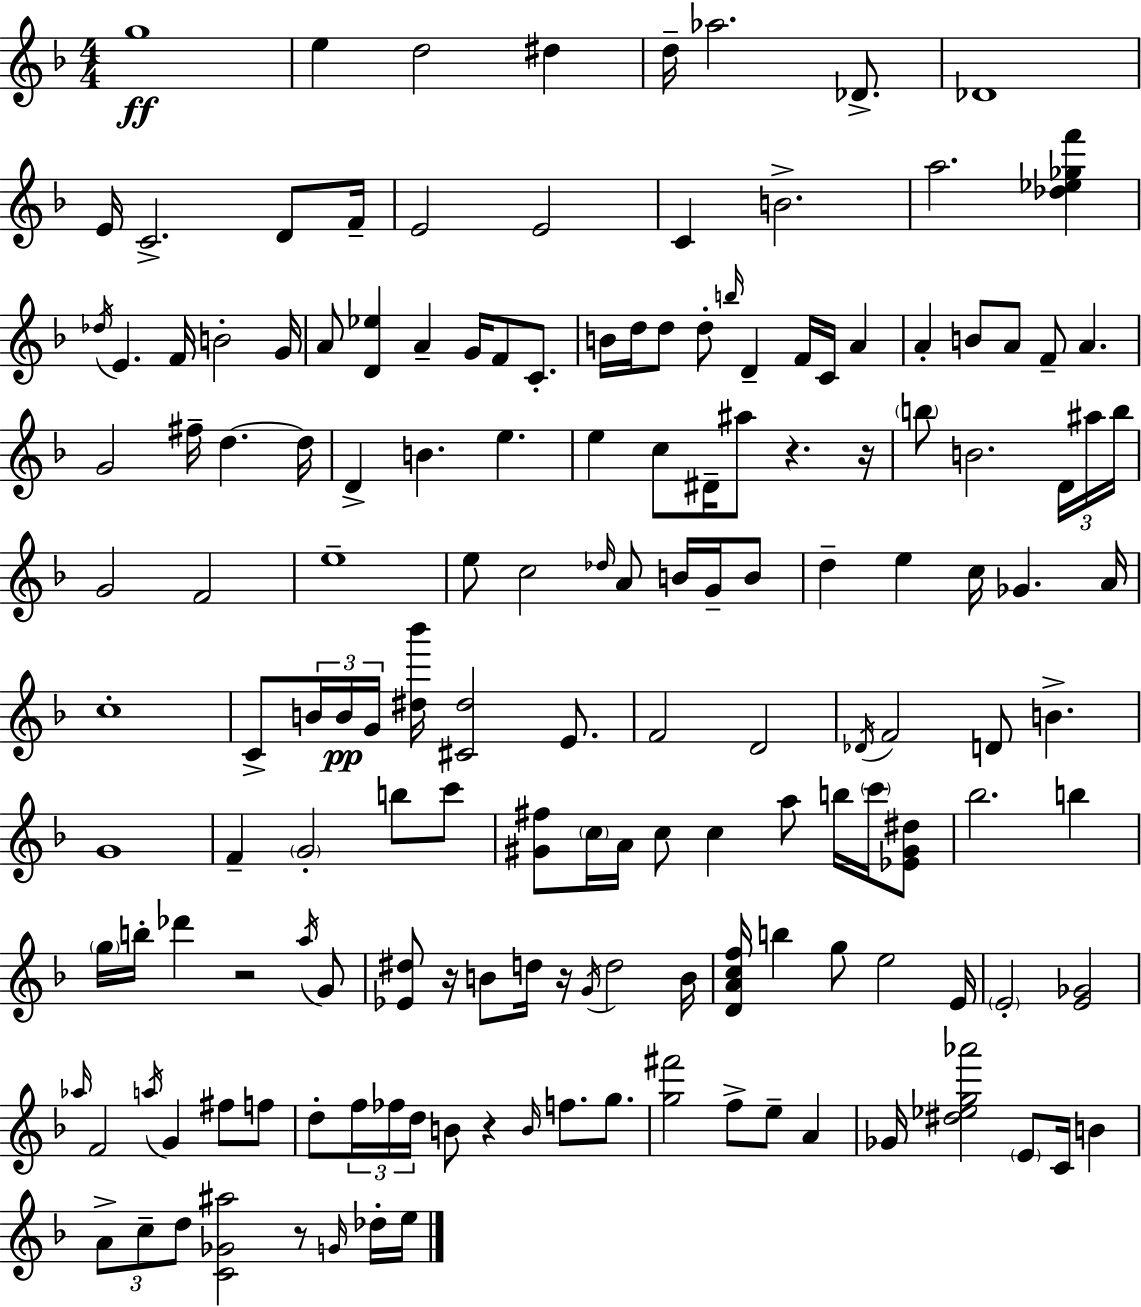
X:1
T:
M:4/4
L:1/8
K:F
!ff!g8 | e2 d4 ^d2 | !tenuto!d/2 _a6 !accent!_D3/2 | _D8 |
E/2 !accent!C6 D !tenuto!F/2 | E4 E4 | C2 !accent!=B6 | a6 [_d_e_gf']2 |
{/_d/2} E3 F/2 .=B4 G/2 | A [D_e]2 !tenuto!A2 G/2 F .C3/2 | =B/2 d/2 d .d {=b/2} !tenuto!D2 F/2 C/2 A2 | .A2 =B A !tenuto!F A3 |
G4 !tenuto!^f/2 d3- d/2 | !accent!D2 =B3 e3 | e2 c !tenuto!^D/2 ^a z3 z/2 | =b =B6 (3D/2 ^a/2 =b/2 |
G4 F4 | !tenuto!e8 | e c4 {_d/2} A =B/2 !tenuto!G/2 =B | !tenuto!d2 e2 c/2 _G3 A/2 |
.c8 | !accent!C (3=B/2 !pp!=B/2 G/2 [^d_b']/2 [^C^d]4 E3/2 | F4 D4 | {/_D/2} F4 =D !accent!=B3 |
G8 | !tenuto!F2 .G4 =b c' | [^G^f] c/2 A/2 c c2 a =b/2 c'/2 [_E^G^d] | b6 =b2 |
g/2 .=b/2 _d'2 z4 {/a/2} G | [_E^d] z/2 =B =d/2 z/2 {/G/2} =d4 =B/2 | [DAcf]/2 =b2 g e4 E/2 | .E4 [E_G]4 |
{_a/2} F4 {/=a/2} G2 ^f =f | .d (3f/2 _f/2 d/2 =B z2 {=B/2} =f3/2 g3/2 | [g^f']4 !accent!=f !tenuto!e A2 | _G/2 [^d_e=g_a']4 =E C/2 =B2 |
(3!accent!A !tenuto!c d [C_G^a]4 z {=G/2} ._d/2 e/2 |]